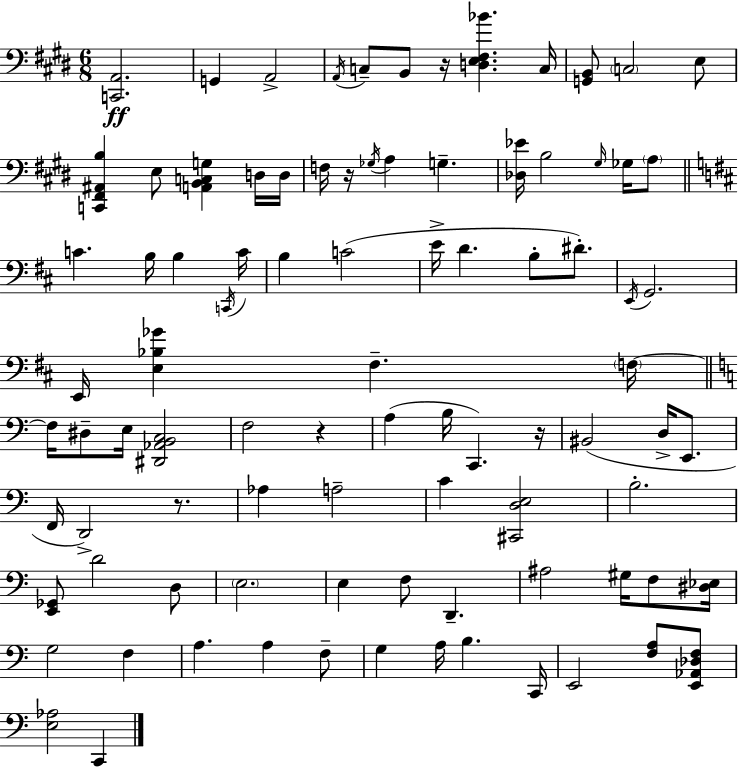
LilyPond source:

{
  \clef bass
  \numericTimeSignature
  \time 6/8
  \key e \major
  <c, a,>2.\ff | g,4 a,2-> | \acciaccatura { a,16 } c8-- b,8 r16 <d e fis bes'>4. c16 | <g, b,>8 \parenthesize c2 e8 | \break <c, fis, ais, b>4 e8 <a, b, c g>4 d16 d16 | f16 r16 \acciaccatura { ges16 } a4 g4.-- | <des ees'>16 b2 \grace { gis16 } ges16 \parenthesize a8 | \bar "||" \break \key d \major c'4. b16 b4 \acciaccatura { c,16 } c'16 | b4 c'2( | e'16-> d'4. b8-. dis'8.-.) | \acciaccatura { e,16 } g,2. | \break e,16 <e bes ges'>4 fis4.-- \parenthesize f16~ | \bar "||" \break \key c \major f16 dis8-- e16 <dis, aes, b, c>2 | f2 r4 | a4( b16 c,4.) r16 | bis,2( d16-> e,8. | \break f,16 d,2->) r8. | aes4 a2-- | c'4 <cis, d e>2 | b2.-. | \break <e, ges,>8 d'2 d8 | \parenthesize e2. | e4 f8 d,4.-- | ais2 gis16 f8 <dis ees>16 | \break g2 f4 | a4. a4 f8-- | g4 a16 b4. c,16 | e,2 <f a>8 <e, aes, des f>8 | \break <e aes>2 c,4 | \bar "|."
}